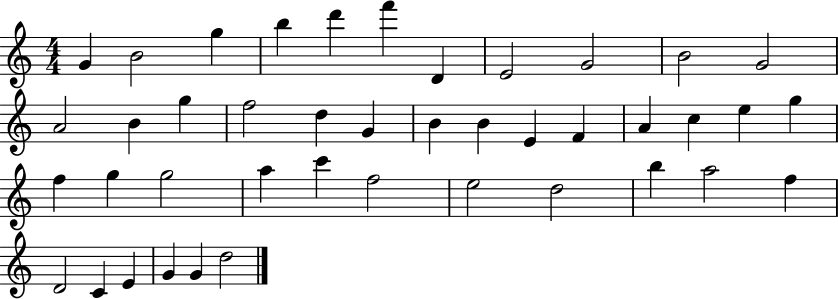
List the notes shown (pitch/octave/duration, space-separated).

G4/q B4/h G5/q B5/q D6/q F6/q D4/q E4/h G4/h B4/h G4/h A4/h B4/q G5/q F5/h D5/q G4/q B4/q B4/q E4/q F4/q A4/q C5/q E5/q G5/q F5/q G5/q G5/h A5/q C6/q F5/h E5/h D5/h B5/q A5/h F5/q D4/h C4/q E4/q G4/q G4/q D5/h